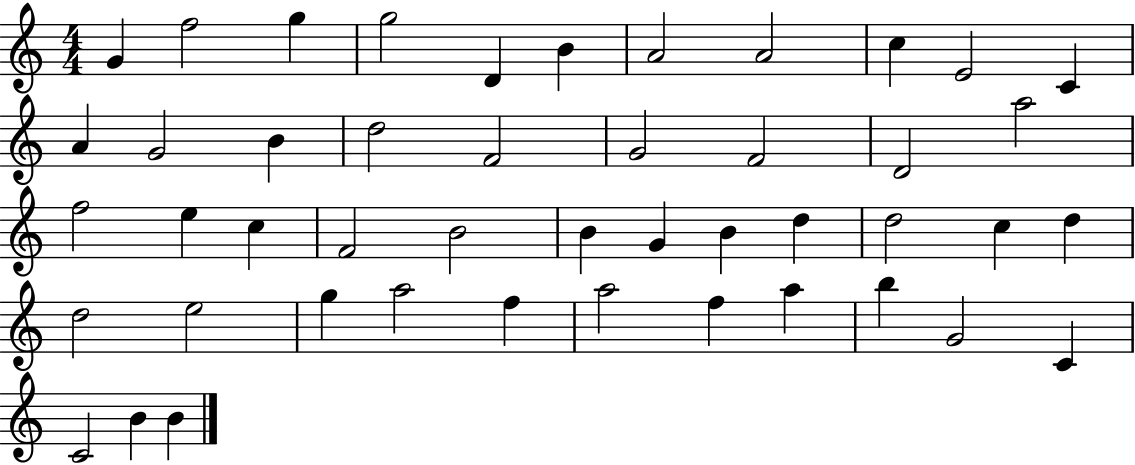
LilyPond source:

{
  \clef treble
  \numericTimeSignature
  \time 4/4
  \key c \major
  g'4 f''2 g''4 | g''2 d'4 b'4 | a'2 a'2 | c''4 e'2 c'4 | \break a'4 g'2 b'4 | d''2 f'2 | g'2 f'2 | d'2 a''2 | \break f''2 e''4 c''4 | f'2 b'2 | b'4 g'4 b'4 d''4 | d''2 c''4 d''4 | \break d''2 e''2 | g''4 a''2 f''4 | a''2 f''4 a''4 | b''4 g'2 c'4 | \break c'2 b'4 b'4 | \bar "|."
}